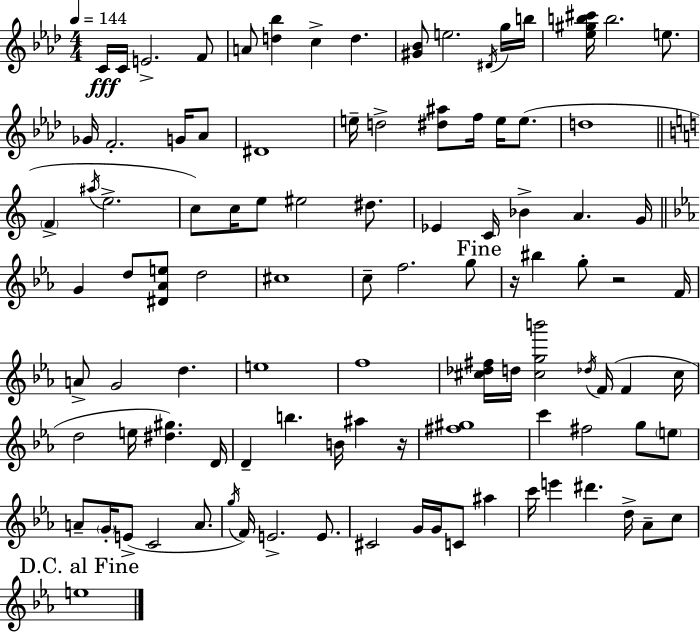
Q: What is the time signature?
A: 4/4